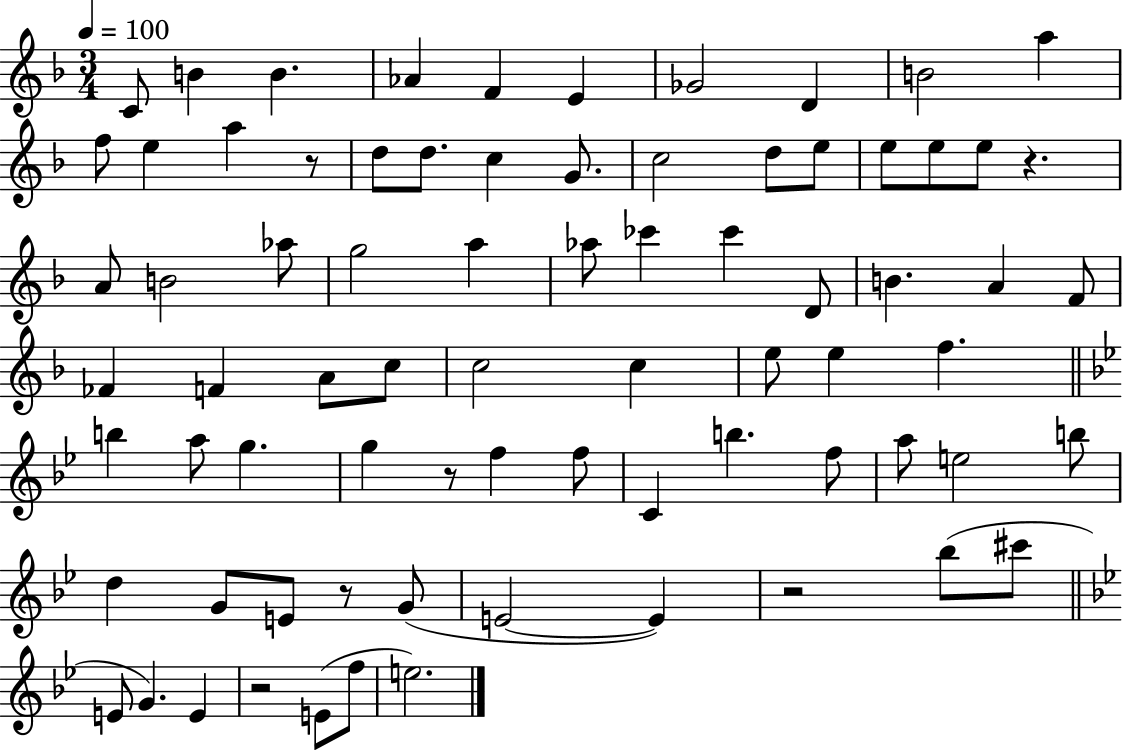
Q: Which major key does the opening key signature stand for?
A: F major